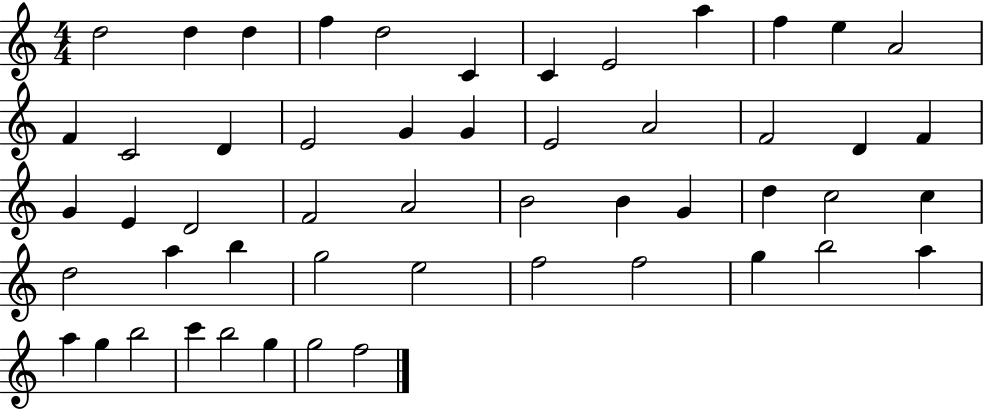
D5/h D5/q D5/q F5/q D5/h C4/q C4/q E4/h A5/q F5/q E5/q A4/h F4/q C4/h D4/q E4/h G4/q G4/q E4/h A4/h F4/h D4/q F4/q G4/q E4/q D4/h F4/h A4/h B4/h B4/q G4/q D5/q C5/h C5/q D5/h A5/q B5/q G5/h E5/h F5/h F5/h G5/q B5/h A5/q A5/q G5/q B5/h C6/q B5/h G5/q G5/h F5/h